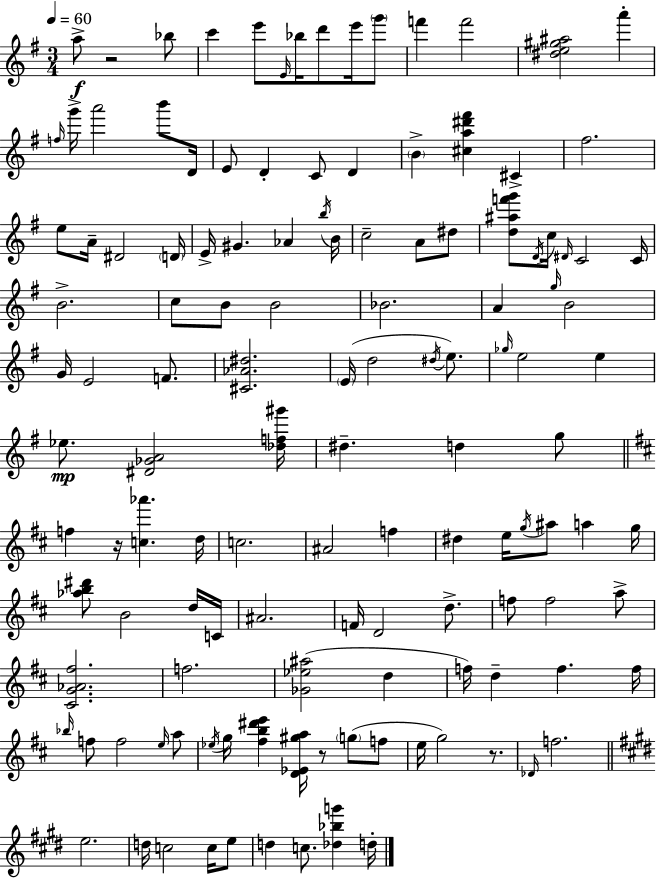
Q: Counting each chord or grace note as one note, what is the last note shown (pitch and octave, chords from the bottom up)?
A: D5